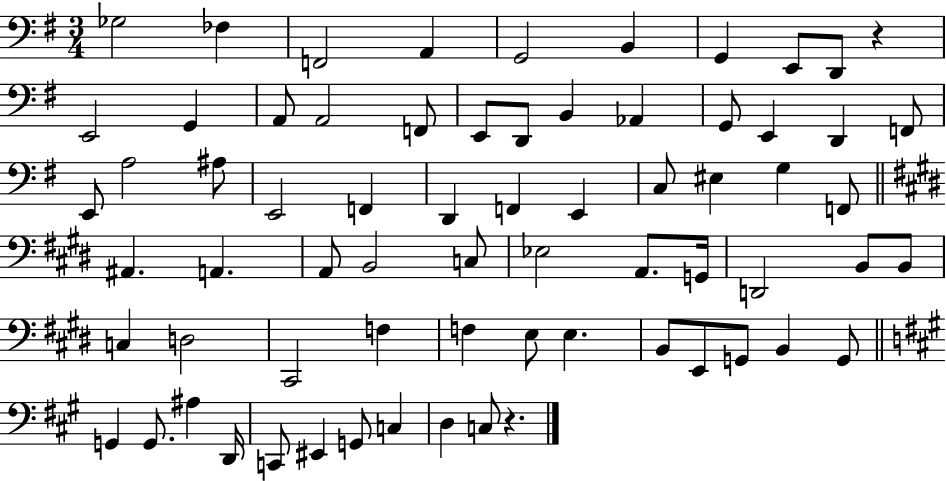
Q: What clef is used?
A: bass